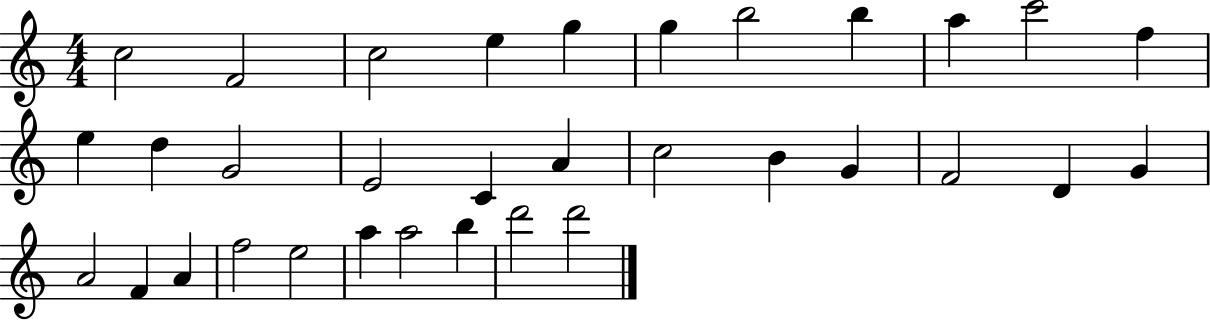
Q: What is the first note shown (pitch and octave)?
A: C5